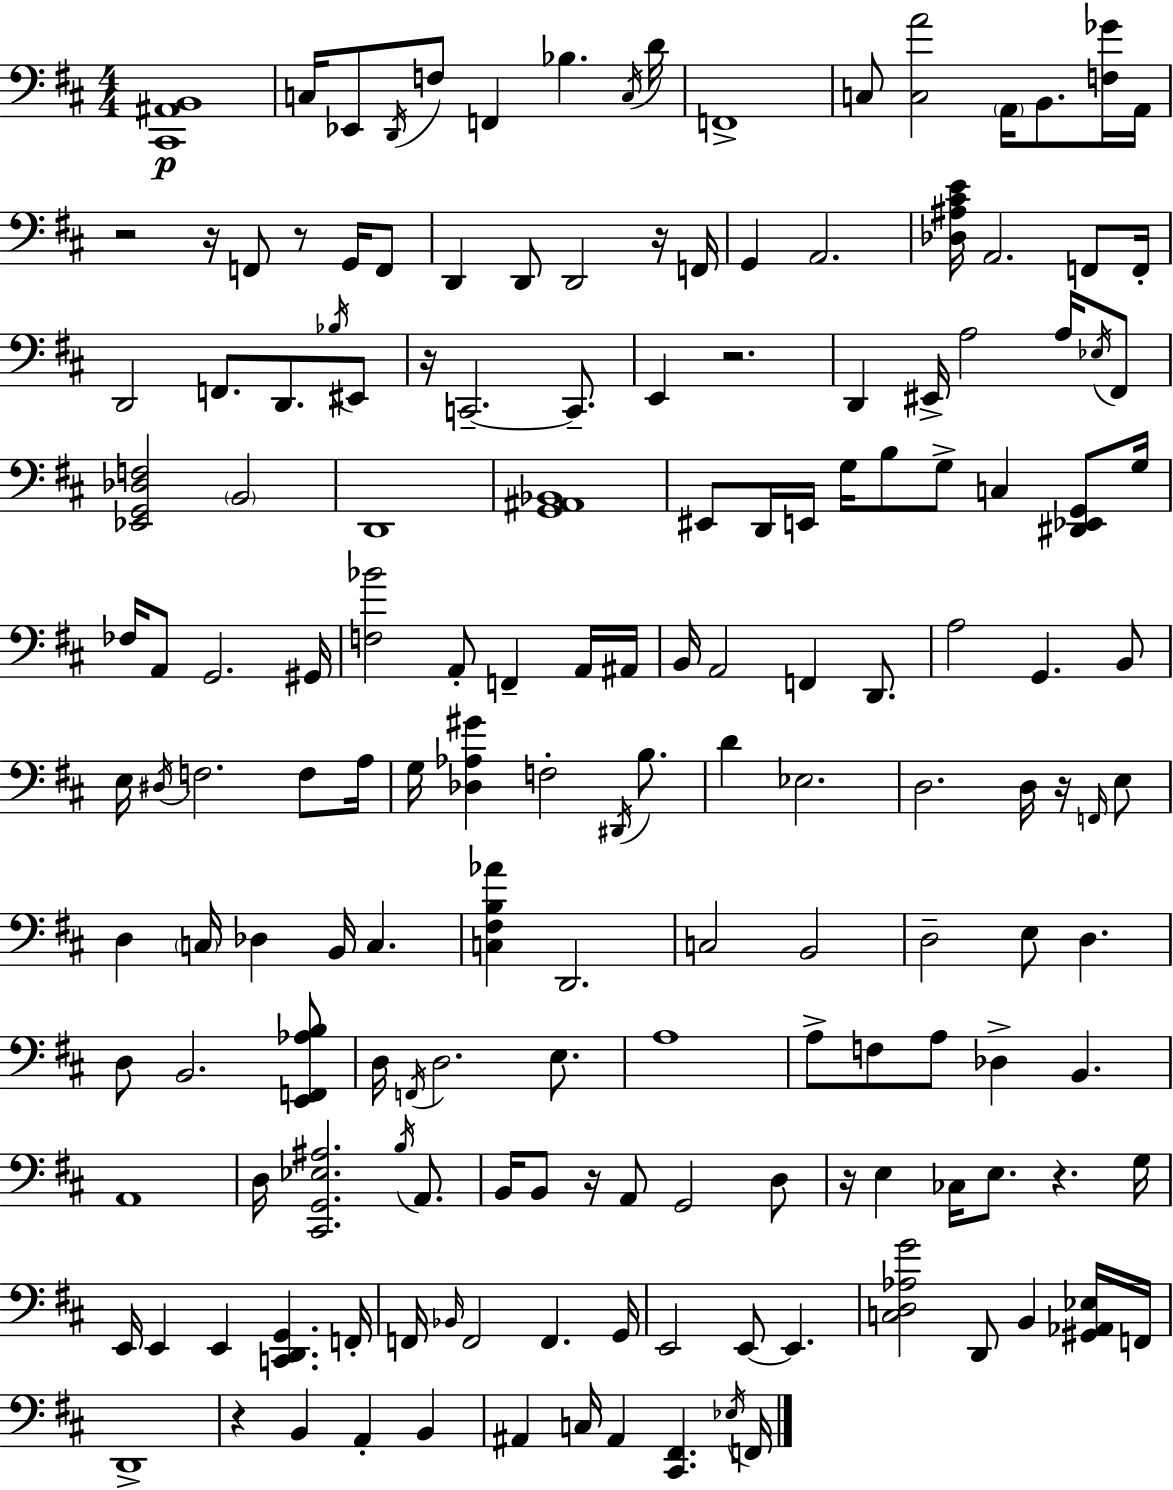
[C#2,A#2,B2]/w C3/s Eb2/e {D2/s} F3/e F2/q Bb3/q. {C3/s} D4/s F2/w C3/e [C3,A4]/h A2/s B2/e. [F3,Gb4]/s A2/s R/h R/s F2/e R/e G2/s F2/e D2/q D2/e D2/h R/s F2/s G2/q A2/h. [Db3,A#3,C#4,E4]/s A2/h. F2/e F2/s D2/h F2/e. D2/e. {Bb3/s} E#2/e R/s C2/h. C2/e. E2/q R/h. D2/q E#2/s A3/h A3/s {Eb3/s} F#2/e [Eb2,G2,Db3,F3]/h B2/h D2/w [G2,A#2,Bb2]/w E#2/e D2/s E2/s G3/s B3/e G3/e C3/q [D#2,Eb2,G2]/e G3/s Fb3/s A2/e G2/h. G#2/s [F3,Bb4]/h A2/e F2/q A2/s A#2/s B2/s A2/h F2/q D2/e. A3/h G2/q. B2/e E3/s {D#3/s} F3/h. F3/e A3/s G3/s [Db3,Ab3,G#4]/q F3/h {D#2/s} B3/e. D4/q Eb3/h. D3/h. D3/s R/s {F2/s} E3/e D3/q C3/s Db3/q B2/s C3/q. [C3,F#3,B3,Ab4]/q D2/h. C3/h B2/h D3/h E3/e D3/q. D3/e B2/h. [E2,F2,Ab3,B3]/e D3/s {F2/s} D3/h. E3/e. A3/w A3/e F3/e A3/e Db3/q B2/q. A2/w D3/s [C#2,G2,Eb3,A#3]/h. {B3/s} A2/e. B2/s B2/e R/s A2/e G2/h D3/e R/s E3/q Cb3/s E3/e. R/q. G3/s E2/s E2/q E2/q [C2,D2,G2]/q. F2/s F2/s {Bb2/s} F2/h F2/q. G2/s E2/h E2/e E2/q. [C3,D3,Ab3,G4]/h D2/e B2/q [G#2,Ab2,Eb3]/s F2/s D2/w R/q B2/q A2/q B2/q A#2/q C3/s A#2/q [C#2,F#2]/q. {Eb3/s} F2/s